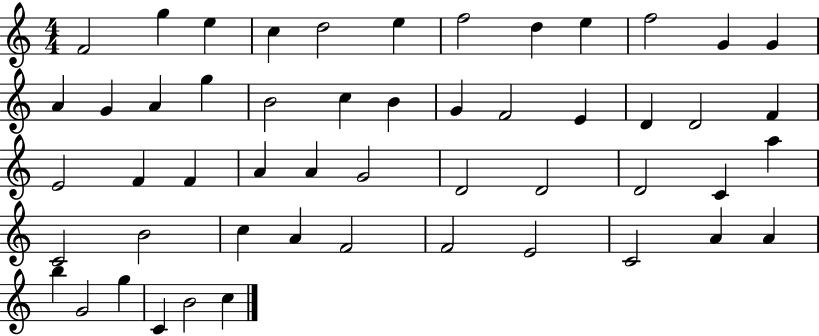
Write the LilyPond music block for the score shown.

{
  \clef treble
  \numericTimeSignature
  \time 4/4
  \key c \major
  f'2 g''4 e''4 | c''4 d''2 e''4 | f''2 d''4 e''4 | f''2 g'4 g'4 | \break a'4 g'4 a'4 g''4 | b'2 c''4 b'4 | g'4 f'2 e'4 | d'4 d'2 f'4 | \break e'2 f'4 f'4 | a'4 a'4 g'2 | d'2 d'2 | d'2 c'4 a''4 | \break c'2 b'2 | c''4 a'4 f'2 | f'2 e'2 | c'2 a'4 a'4 | \break b''4 g'2 g''4 | c'4 b'2 c''4 | \bar "|."
}